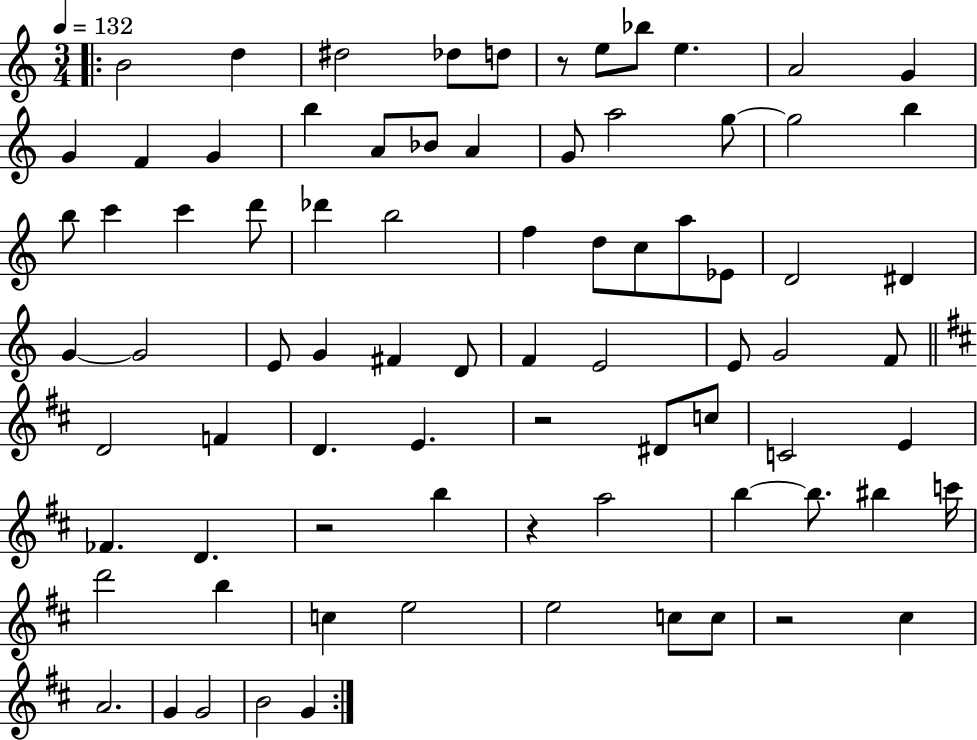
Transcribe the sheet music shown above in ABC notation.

X:1
T:
M:3/4
L:1/8
Q:1/4=132
K:C
|: B4 d2 | ^d4 _d =d | z e _b e3 | A4 G2 |
G2 F2 G2 | b2 A _B A2 | G a4 g- | g4 b2 |
b c'2 c'2 d' | _d'2 b4 | f2 d c a _E | D4 ^D2 |
G2- G4 | E G2 ^F2 D | F2 E4 | E G4 F ||
K:Bm
D4 =F2 | D3 E3 | z4 ^D =c | =C4 E2 |
_F3 D3 | z4 b2 | z2 a4 | b2- b3/2 ^b2 =c'/2 |
d'4 b2 | =c2 e4 | e4 =c =c | z4 c2 |
A6 | G2 G4 | B4 G2 :|